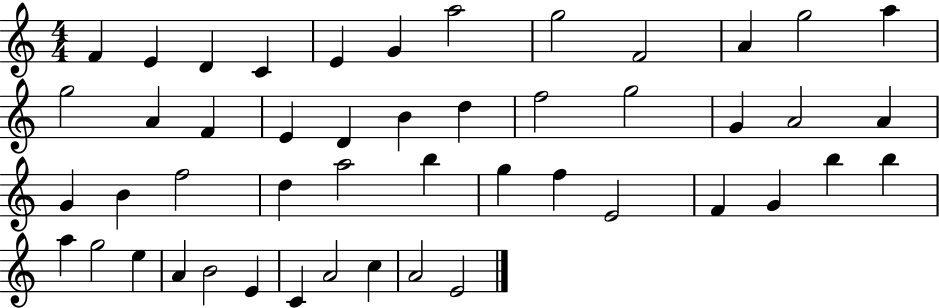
{
  \clef treble
  \numericTimeSignature
  \time 4/4
  \key c \major
  f'4 e'4 d'4 c'4 | e'4 g'4 a''2 | g''2 f'2 | a'4 g''2 a''4 | \break g''2 a'4 f'4 | e'4 d'4 b'4 d''4 | f''2 g''2 | g'4 a'2 a'4 | \break g'4 b'4 f''2 | d''4 a''2 b''4 | g''4 f''4 e'2 | f'4 g'4 b''4 b''4 | \break a''4 g''2 e''4 | a'4 b'2 e'4 | c'4 a'2 c''4 | a'2 e'2 | \break \bar "|."
}